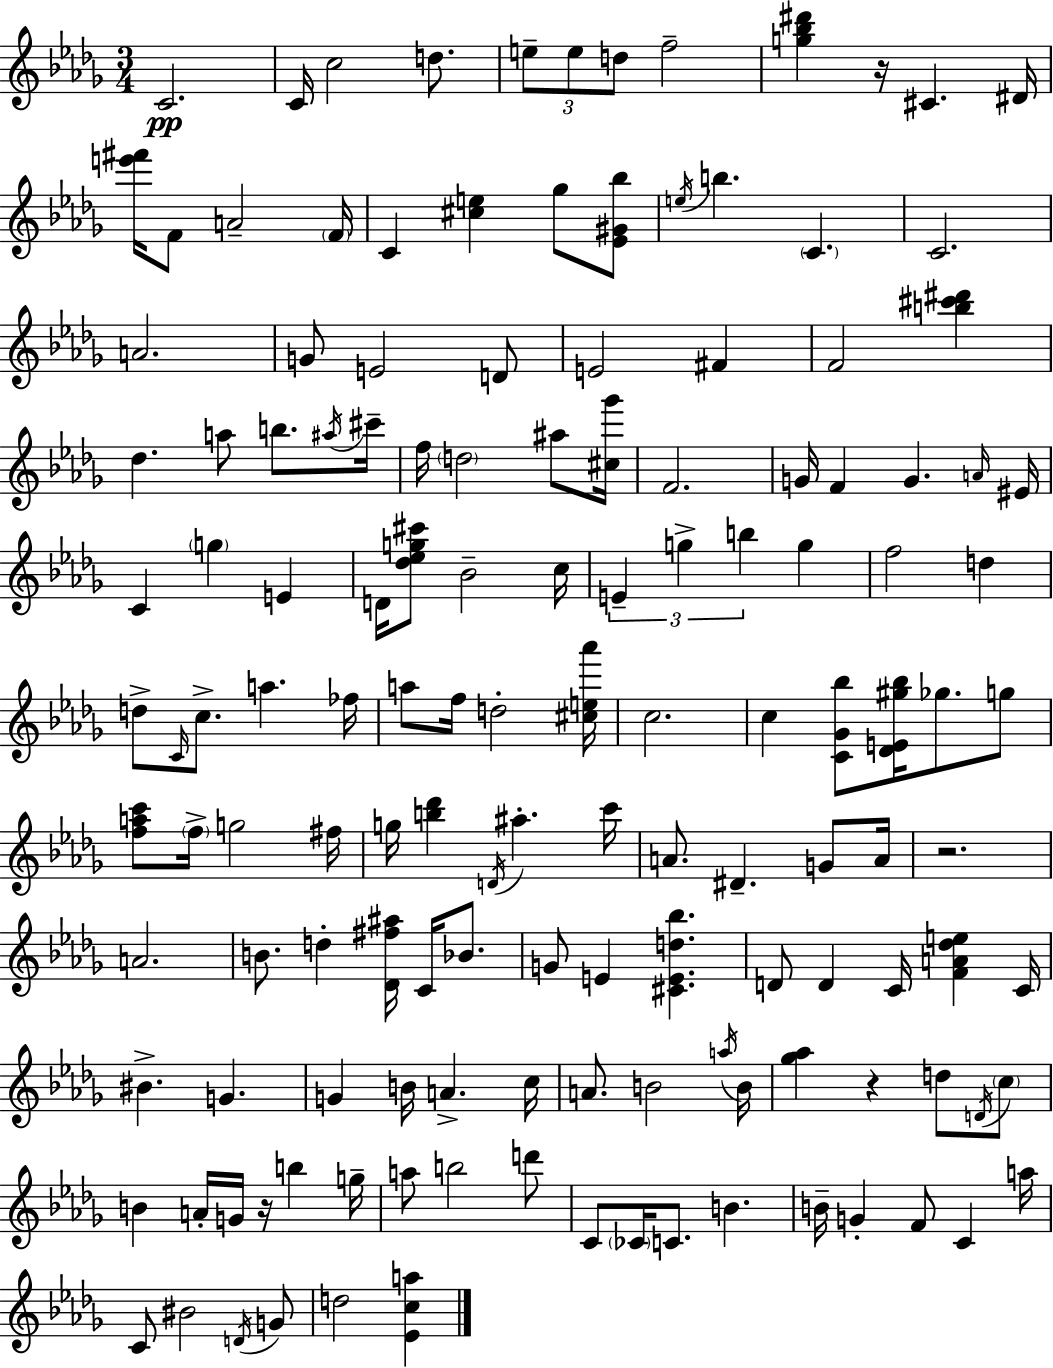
C4/h. C4/s C5/h D5/e. 3(E5/e E5/e D5/e) F5/h [G5,Bb5,D#6]/q R/s C#4/q. D#4/s [E6,F#6]/s F4/e A4/h F4/s C4/q [C#5,E5]/q Gb5/e [Eb4,G#4,Bb5]/e {E5/s} B5/q. C4/q. C4/h. A4/h. G4/e E4/h D4/e E4/h F#4/q F4/h [B5,C#6,D#6]/q Db5/q. A5/e B5/e. {A#5/s} C#6/s F5/s D5/h A#5/e [C#5,Gb6]/s F4/h. G4/s F4/q G4/q. {A4/s} E#4/s C4/q G5/q E4/q D4/s [Db5,Eb5,G5,C#6]/e Bb4/h C5/s 3(E4/q G5/q B5/q) G5/q F5/h D5/q D5/e {C4/s} C5/e. A5/q. Fb5/s A5/e F5/s D5/h [C#5,E5,Ab6]/s C5/h. C5/q [C4,Gb4,Bb5]/e [Db4,E4,G#5,Bb5]/s Gb5/e. G5/e [F5,A5,C6]/e F5/s G5/h F#5/s G5/s [B5,Db6]/q {D4/s} A#5/q. C6/s A4/e. D#4/q. G4/e A4/s R/h. A4/h. B4/e. D5/q [Db4,F#5,A#5]/s C4/s Bb4/e. G4/e E4/q [C#4,E4,D5,Bb5]/q. D4/e D4/q C4/s [F4,A4,Db5,E5]/q C4/s B#4/q. G4/q. G4/q B4/s A4/q. C5/s A4/e. B4/h {A5/s} B4/s [Gb5,Ab5]/q R/q D5/e {D4/s} C5/e B4/q A4/s G4/s R/s B5/q G5/s A5/e B5/h D6/e C4/e Cb4/s C4/e. B4/q. B4/s G4/q F4/e C4/q A5/s C4/e B#4/h {D4/s} G4/e D5/h [Eb4,C5,A5]/q